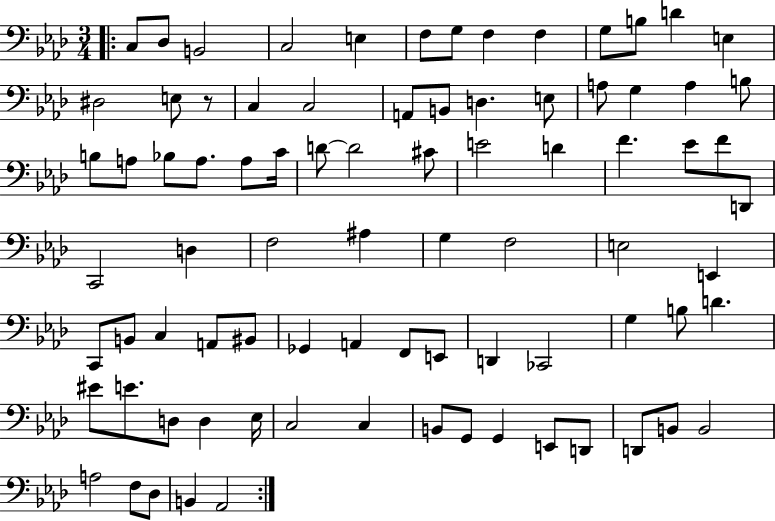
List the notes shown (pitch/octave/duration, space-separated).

C3/e Db3/e B2/h C3/h E3/q F3/e G3/e F3/q F3/q G3/e B3/e D4/q E3/q D#3/h E3/e R/e C3/q C3/h A2/e B2/e D3/q. E3/e A3/e G3/q A3/q B3/e B3/e A3/e Bb3/e A3/e. A3/e C4/s D4/e D4/h C#4/e E4/h D4/q F4/q. Eb4/e F4/e D2/e C2/h D3/q F3/h A#3/q G3/q F3/h E3/h E2/q C2/e B2/e C3/q A2/e B#2/e Gb2/q A2/q F2/e E2/e D2/q Cb2/h G3/q B3/e D4/q. E#4/e E4/e. D3/e D3/q Eb3/s C3/h C3/q B2/e G2/e G2/q E2/e D2/e D2/e B2/e B2/h A3/h F3/e Db3/e B2/q Ab2/h